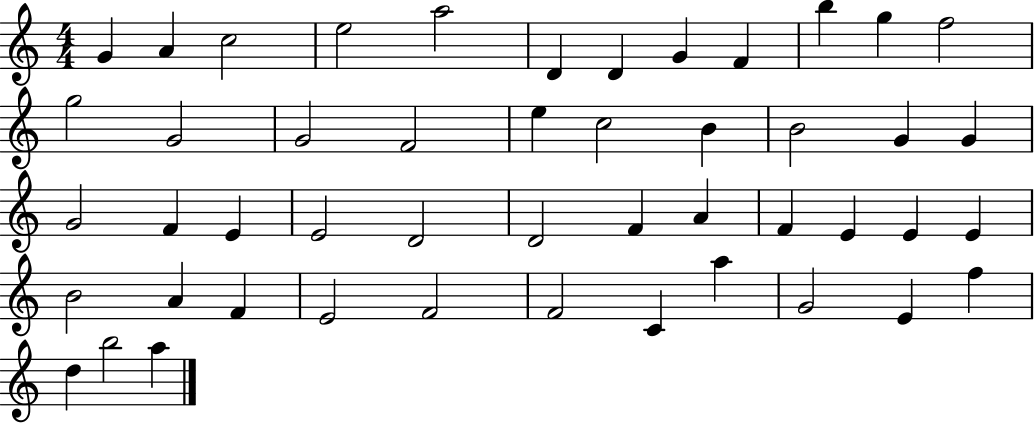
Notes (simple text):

G4/q A4/q C5/h E5/h A5/h D4/q D4/q G4/q F4/q B5/q G5/q F5/h G5/h G4/h G4/h F4/h E5/q C5/h B4/q B4/h G4/q G4/q G4/h F4/q E4/q E4/h D4/h D4/h F4/q A4/q F4/q E4/q E4/q E4/q B4/h A4/q F4/q E4/h F4/h F4/h C4/q A5/q G4/h E4/q F5/q D5/q B5/h A5/q